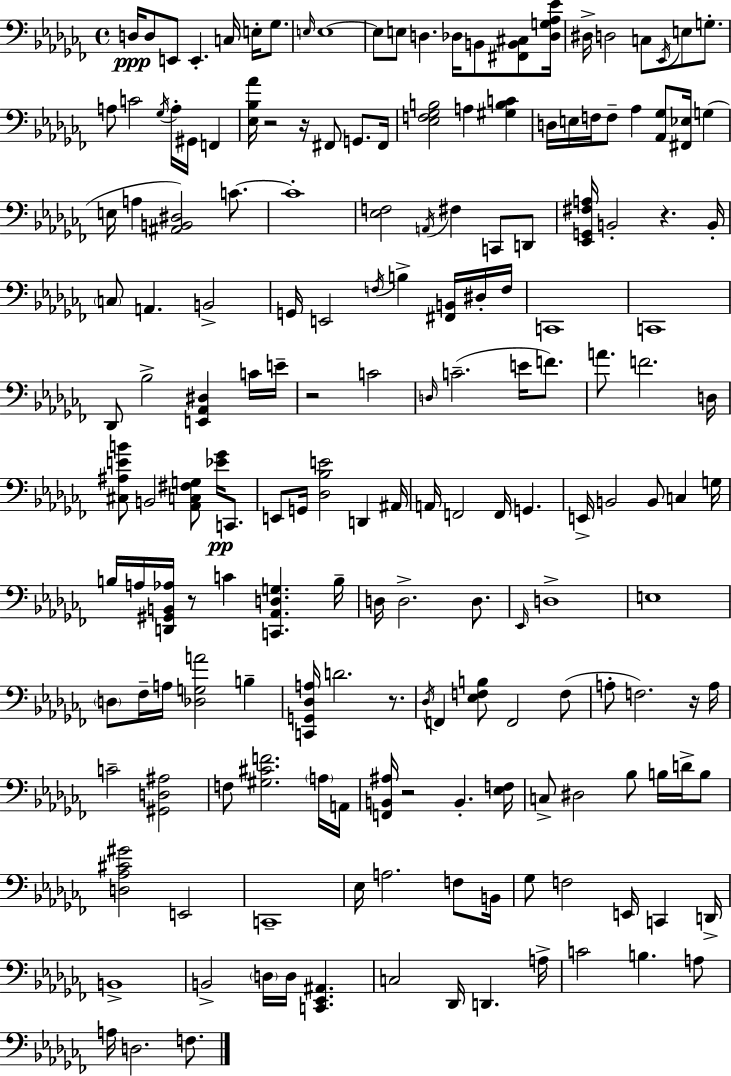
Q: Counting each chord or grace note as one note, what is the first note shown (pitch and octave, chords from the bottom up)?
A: D3